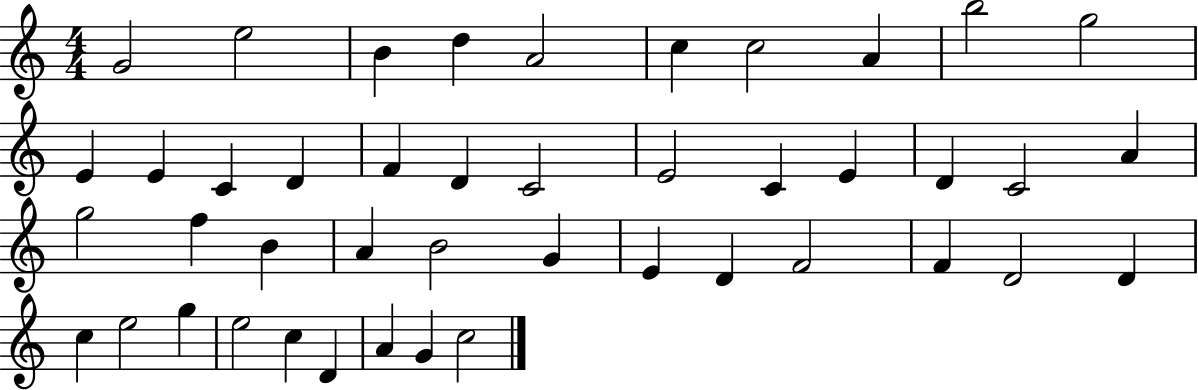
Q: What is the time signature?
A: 4/4